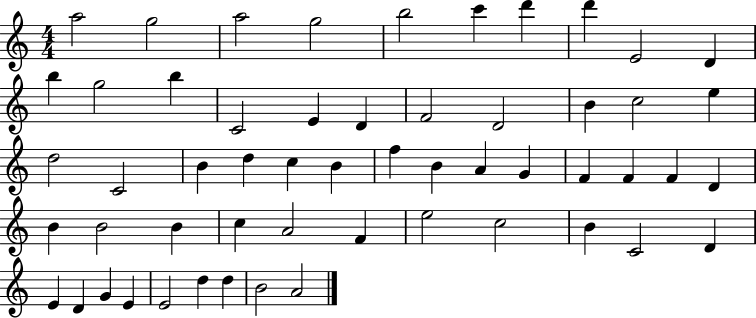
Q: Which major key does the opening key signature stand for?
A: C major